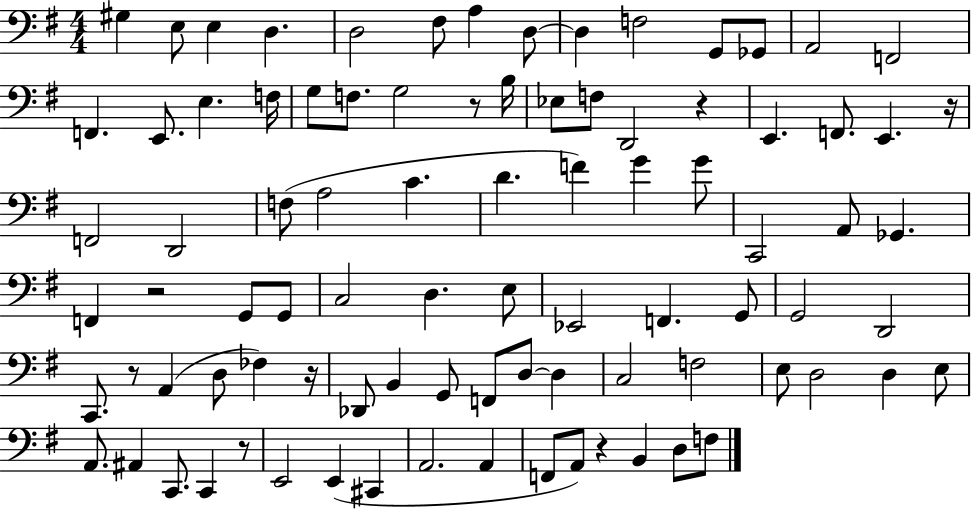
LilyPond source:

{
  \clef bass
  \numericTimeSignature
  \time 4/4
  \key g \major
  gis4 e8 e4 d4. | d2 fis8 a4 d8~ | d4 f2 g,8 ges,8 | a,2 f,2 | \break f,4. e,8. e4. f16 | g8 f8. g2 r8 b16 | ees8 f8 d,2 r4 | e,4. f,8. e,4. r16 | \break f,2 d,2 | f8( a2 c'4. | d'4. f'4) g'4 g'8 | c,2 a,8 ges,4. | \break f,4 r2 g,8 g,8 | c2 d4. e8 | ees,2 f,4. g,8 | g,2 d,2 | \break c,8. r8 a,4( d8 fes4) r16 | des,8 b,4 g,8 f,8 d8~ d4 | c2 f2 | e8 d2 d4 e8 | \break a,8. ais,4 c,8. c,4 r8 | e,2 e,4( cis,4 | a,2. a,4 | f,8 a,8) r4 b,4 d8 f8 | \break \bar "|."
}